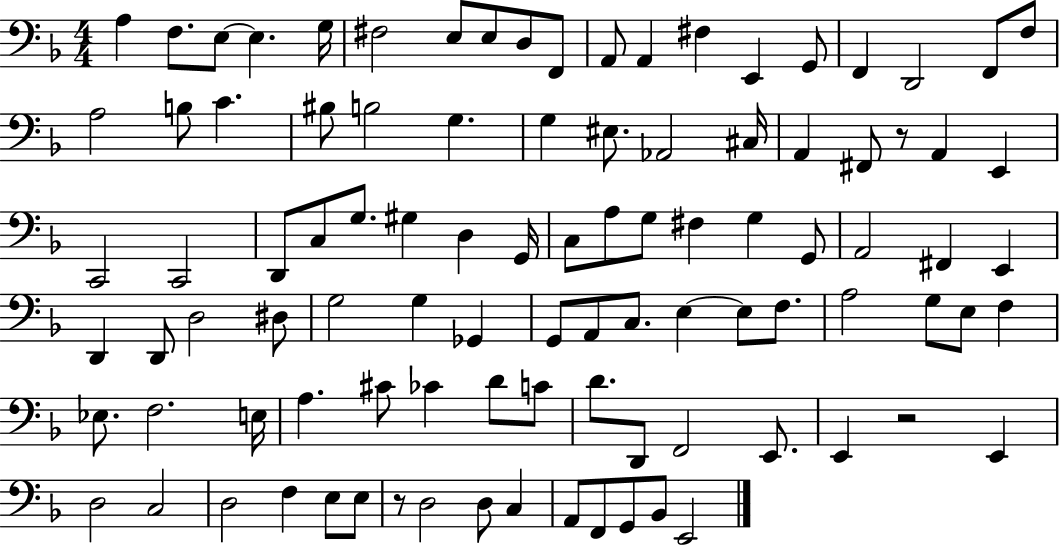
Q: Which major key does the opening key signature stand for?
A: F major